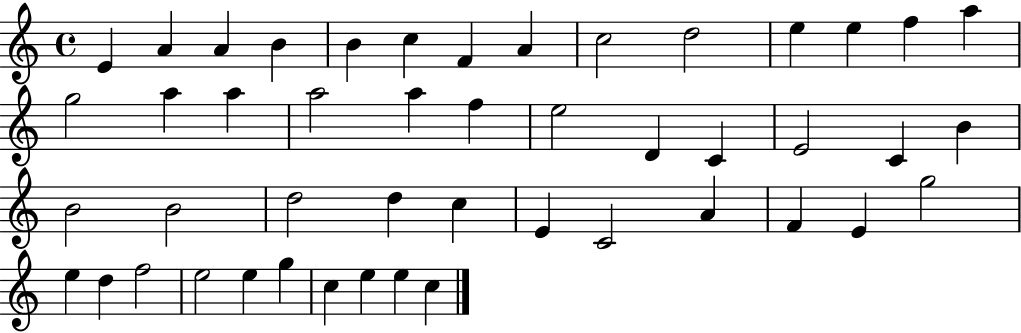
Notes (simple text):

E4/q A4/q A4/q B4/q B4/q C5/q F4/q A4/q C5/h D5/h E5/q E5/q F5/q A5/q G5/h A5/q A5/q A5/h A5/q F5/q E5/h D4/q C4/q E4/h C4/q B4/q B4/h B4/h D5/h D5/q C5/q E4/q C4/h A4/q F4/q E4/q G5/h E5/q D5/q F5/h E5/h E5/q G5/q C5/q E5/q E5/q C5/q